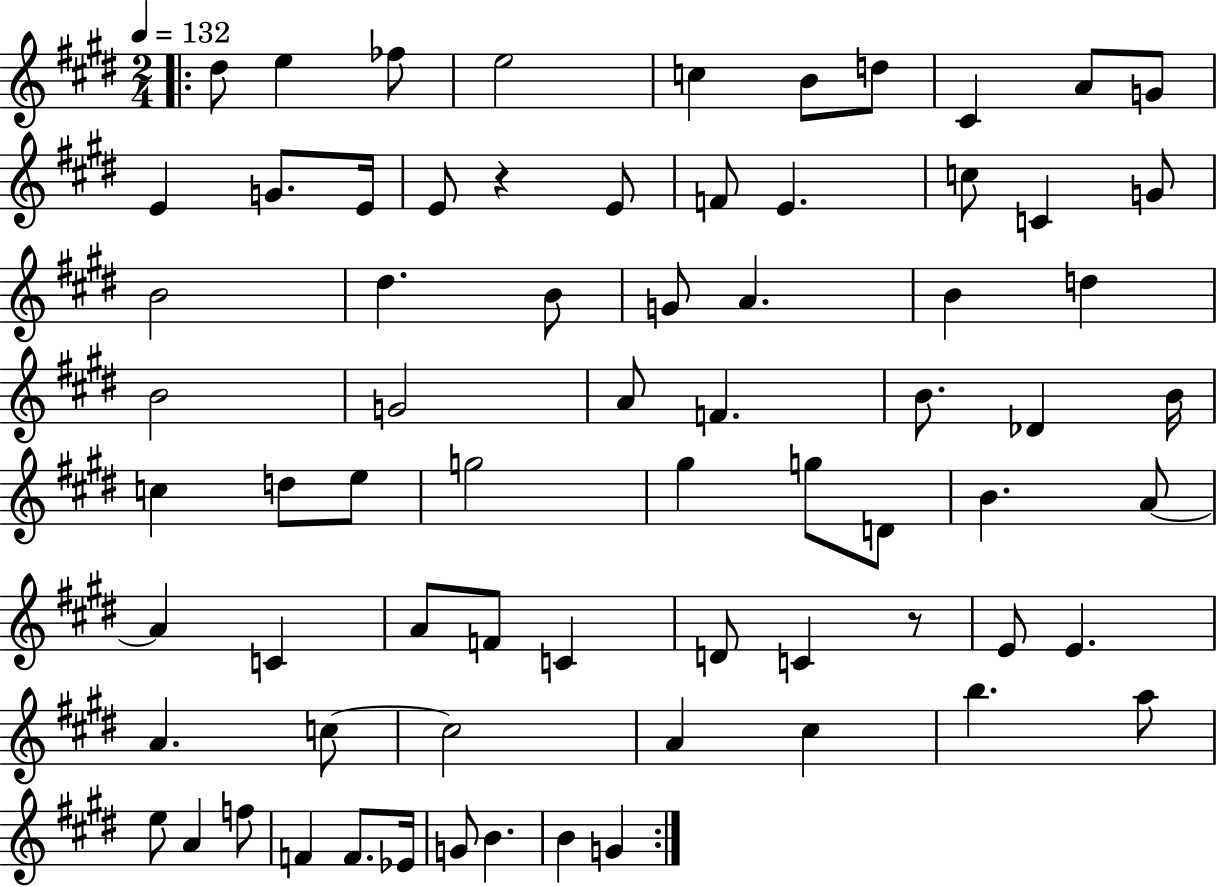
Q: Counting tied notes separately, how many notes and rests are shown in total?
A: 71